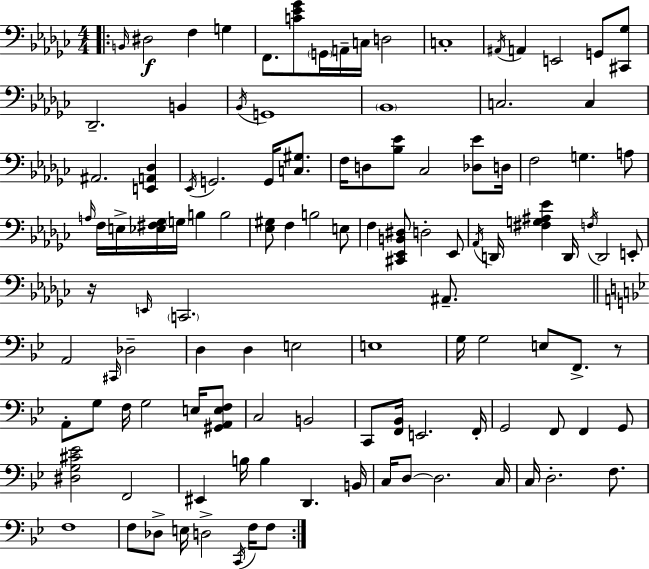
{
  \clef bass
  \numericTimeSignature
  \time 4/4
  \key ees \minor
  \repeat volta 2 { \bar ".|:" \grace { b,16 }\f dis2 f4 g4 | f,8. <c' ees' ges'>8 \parenthesize g,16 a,16-- c16 d2 | c1-. | \acciaccatura { ais,16 } a,4 e,2 g,8 <cis, ges>8 | \break des,2.-- b,4 | \acciaccatura { bes,16 } g,1 | \parenthesize bes,1 | c2. c4 | \break ais,2. <e, a, des>4 | \acciaccatura { ees,16 } g,2. g,16 <c gis>8. | f16 d8 <bes ees'>8 ces2 <des ees'>8 d16 | f2 g4. a8 | \break \grace { a16 } f16 e16-> <ees fis ges>16 \parenthesize g16 b4 b2 | <ees gis>8 f4 b2 e8 | f4 <cis, ees, b, dis>8 d2-. ees,8 | \acciaccatura { aes,16 } d,16 <fis g ais ees'>4 d,16 \acciaccatura { f16 } d,2 e,8-. | \break r16 \grace { e,16 } \parenthesize c,2. ais,8.-- | \bar "||" \break \key bes \major a,2 \grace { cis,16 } des2-- | d4 d4 e2 | e1 | g16 g2 e8 f,8.-> r8 | \break a,8-. g8 f16 g2 e16 <gis, a, e f>8 | c2 b,2 | c,8 <f, bes,>16 e,2. f,16-. | g,2 f,8 f,4 g,8 | \break <dis g cis' ees'>2 f,2 | eis,4 b16 b4 d,4. b,16 | c16 d8~ d2. c16 | c16 d2.-. f8. | \break f1 | f8 des8-> e16 d2-> \acciaccatura { c,16 } f16 f8 | }
}